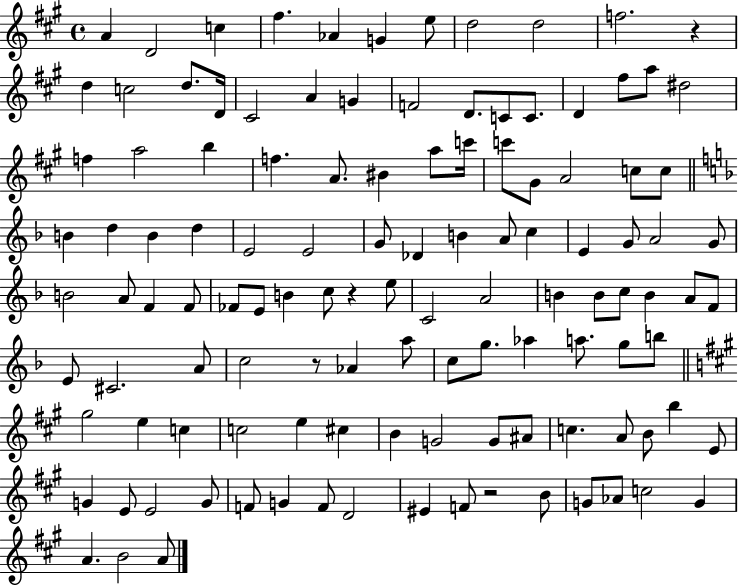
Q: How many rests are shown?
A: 4